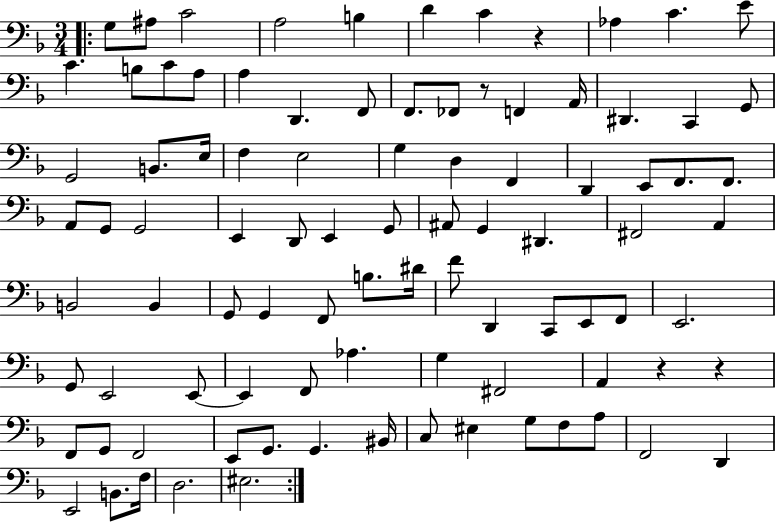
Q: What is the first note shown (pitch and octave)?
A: G3